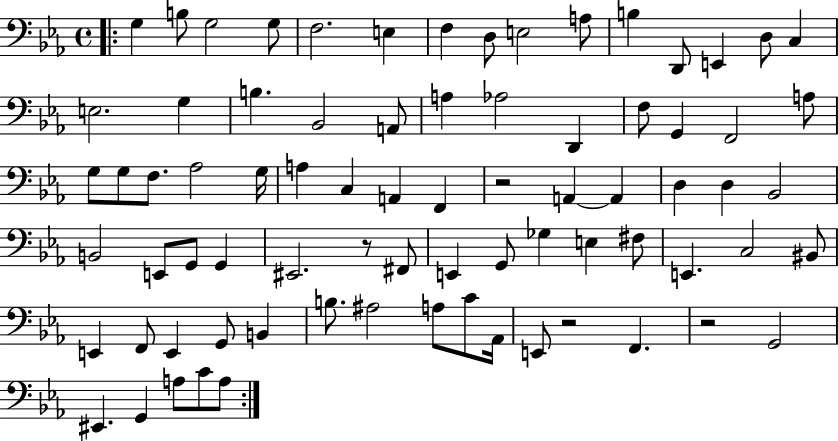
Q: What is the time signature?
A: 4/4